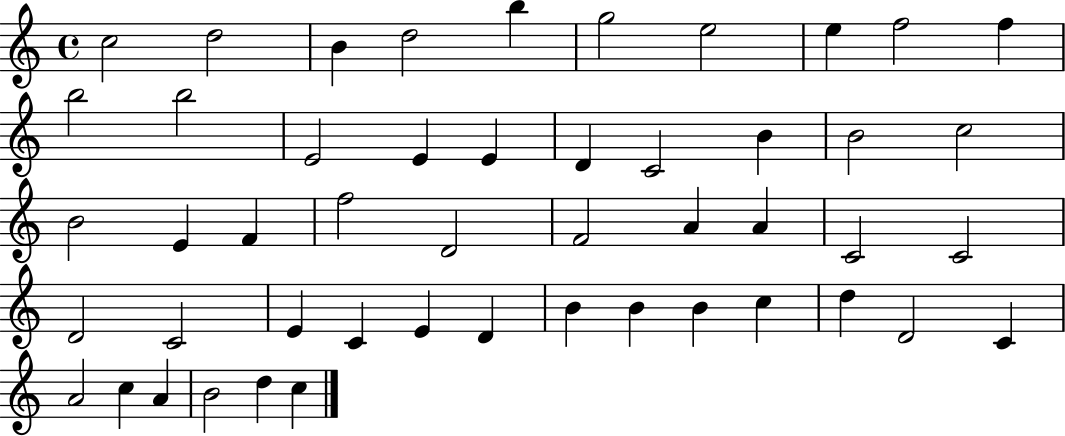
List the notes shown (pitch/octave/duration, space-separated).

C5/h D5/h B4/q D5/h B5/q G5/h E5/h E5/q F5/h F5/q B5/h B5/h E4/h E4/q E4/q D4/q C4/h B4/q B4/h C5/h B4/h E4/q F4/q F5/h D4/h F4/h A4/q A4/q C4/h C4/h D4/h C4/h E4/q C4/q E4/q D4/q B4/q B4/q B4/q C5/q D5/q D4/h C4/q A4/h C5/q A4/q B4/h D5/q C5/q